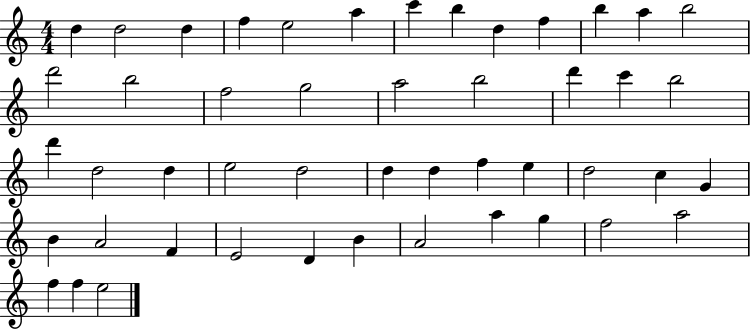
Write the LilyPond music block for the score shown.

{
  \clef treble
  \numericTimeSignature
  \time 4/4
  \key c \major
  d''4 d''2 d''4 | f''4 e''2 a''4 | c'''4 b''4 d''4 f''4 | b''4 a''4 b''2 | \break d'''2 b''2 | f''2 g''2 | a''2 b''2 | d'''4 c'''4 b''2 | \break d'''4 d''2 d''4 | e''2 d''2 | d''4 d''4 f''4 e''4 | d''2 c''4 g'4 | \break b'4 a'2 f'4 | e'2 d'4 b'4 | a'2 a''4 g''4 | f''2 a''2 | \break f''4 f''4 e''2 | \bar "|."
}